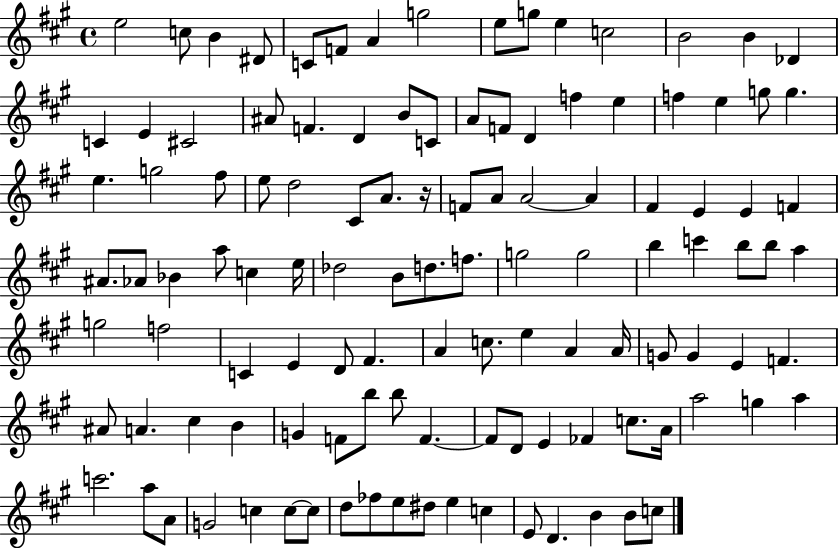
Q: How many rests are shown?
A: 1